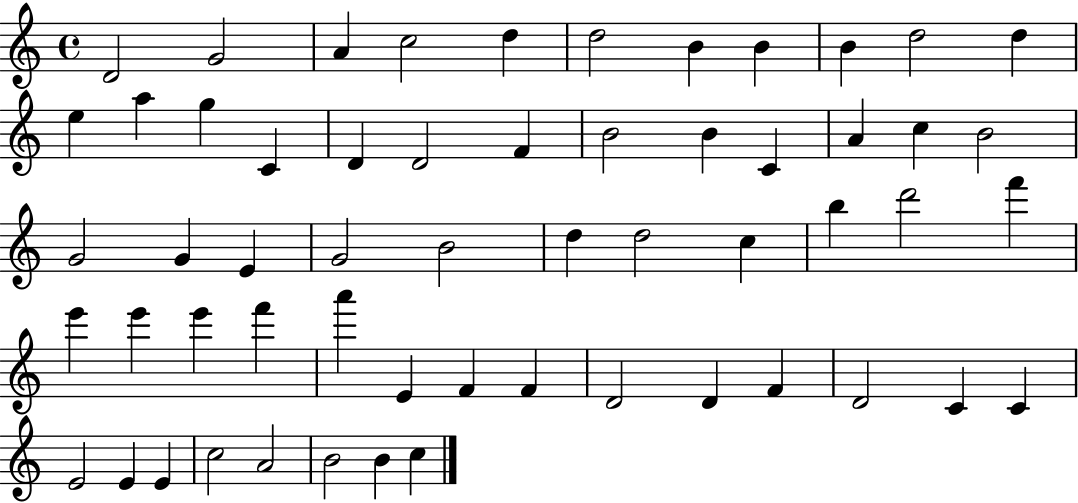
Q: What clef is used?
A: treble